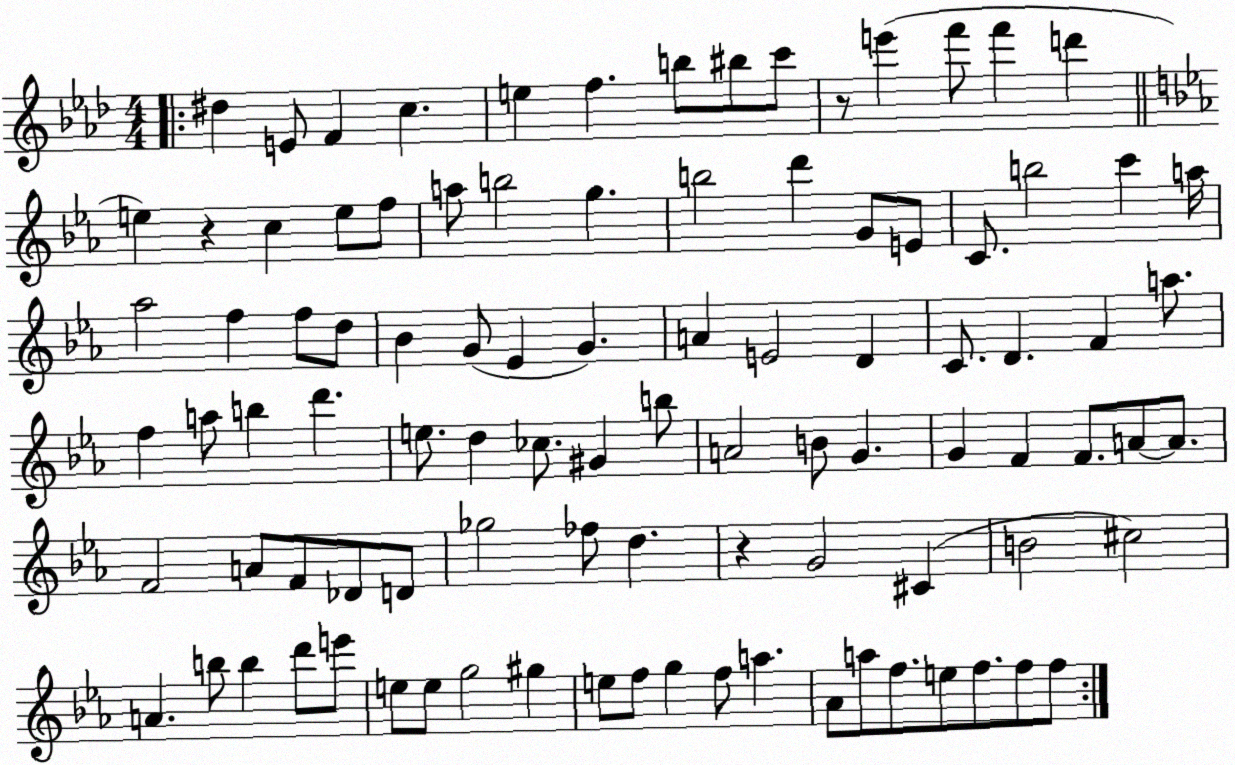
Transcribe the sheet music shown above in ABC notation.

X:1
T:
M:4/4
L:1/8
K:Ab
|: ^d2 =E F2 c3 | =e2 f3 =b ^b c' | z (=e'2 f' f'2 =d'2 ||
K:Cm
=e2) z2 c2 =e f | =a =b4 g3 | =b4 d'2 G =E | C3/2 =b4 c'2 =a/2 |
a4 f2 f d | B2 (G E2 G3) | =A2 =E4 D2 | C3/2 D3 F2 =a3/2 |
f2 =a =b2 d'3 | =e3/2 d2 _c3/2 ^G2 =b | =A4 =B G3 | G2 F2 F3/2 =A- =A3/2 |
F4 =A F _D =D | _g4 _f d3 | z2 G4 (^C2 | =B4 ^c4) |
=A3 =b =b2 d' =e' | =e =e g4 ^g2 | =e f g2 f =a3 | A =a f3/2 =e f3/2 f f :|